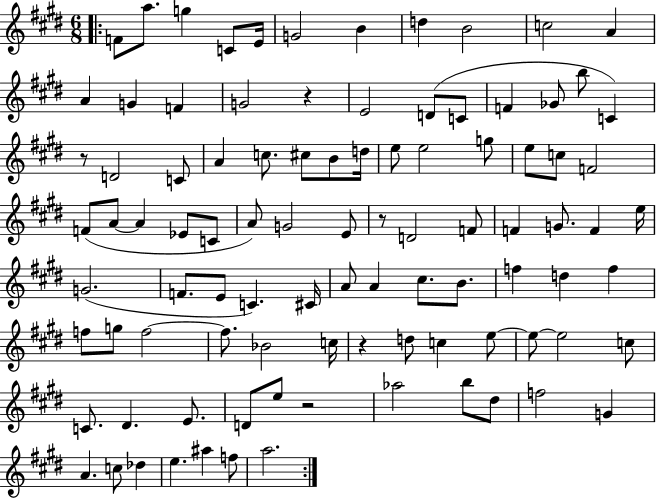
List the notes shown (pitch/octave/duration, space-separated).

F4/e A5/e. G5/q C4/e E4/s G4/h B4/q D5/q B4/h C5/h A4/q A4/q G4/q F4/q G4/h R/q E4/h D4/e C4/e F4/q Gb4/e B5/e C4/q R/e D4/h C4/e A4/q C5/e. C#5/e B4/e D5/s E5/e E5/h G5/e E5/e C5/e F4/h F4/e A4/e A4/q Eb4/e C4/e A4/e G4/h E4/e R/e D4/h F4/e F4/q G4/e. F4/q E5/s G4/h. F4/e. E4/e C4/q. C#4/s A4/e A4/q C#5/e. B4/e. F5/q D5/q F5/q F5/e G5/e F5/h F5/e. Bb4/h C5/s R/q D5/e C5/q E5/e E5/e E5/h C5/e C4/e. D#4/q. E4/e. D4/e E5/e R/h Ab5/h B5/e D#5/e F5/h G4/q A4/q. C5/e Db5/q E5/q. A#5/q F5/e A5/h.